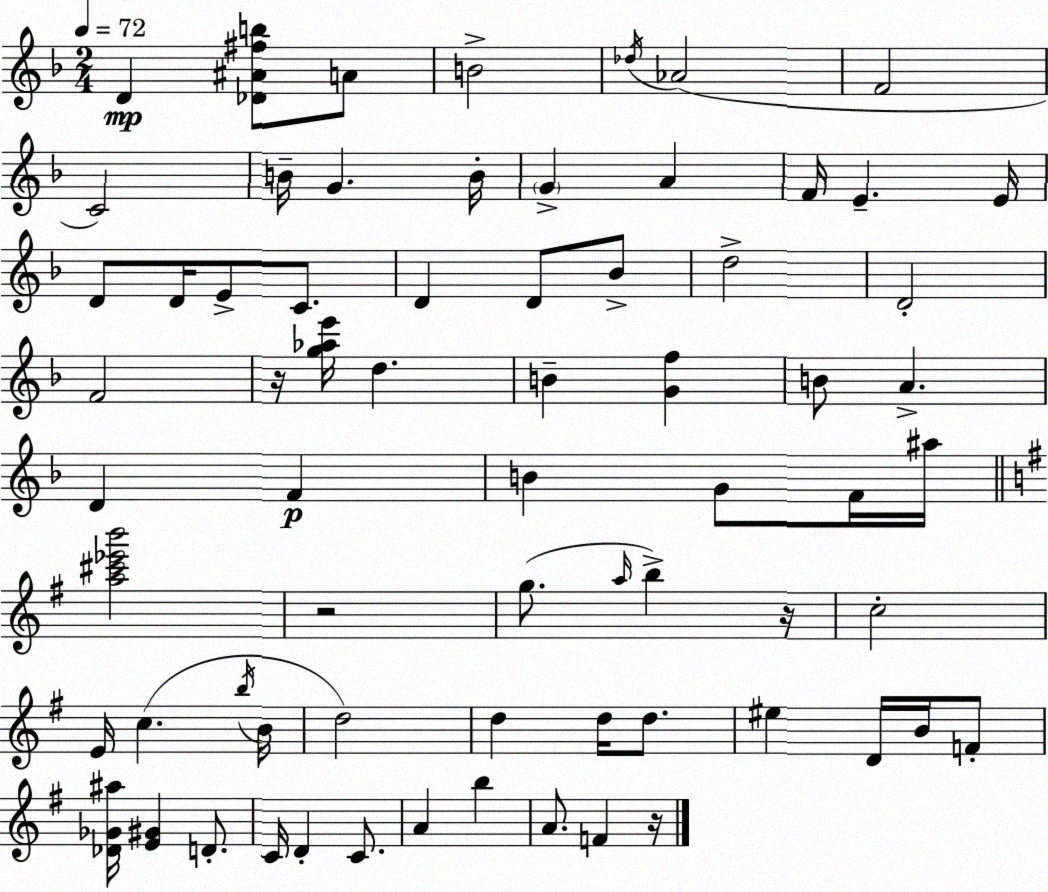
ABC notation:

X:1
T:
M:2/4
L:1/8
Q:1/4=72
K:F
!mp!D2 [_D^A^f=b] =A | !accent!=B4 | {/_d/2} (_A4 | F4 |
C4) | !tenuto!=B/2 G3 .=B/2 | !accent!G2 A2 | F/2 !tenuto!E3 E/2 |
D D/2 !accent!E C3/2 | D2 D !accent!B | !accent!d4 | .D4 |
F4 | z/2 [g_ae']/2 d3 | !tenuto!=B2 [Gf]2 | =B !accent!A3 |
D2 !p!F2 | =B2 G F/2 ^a/2 ||
K:Em
[a^c'_e'b']4 | z4 | (g3/2 {a/2} !accent!b2) z/2 | .c4 |
E/2 (c3 {/b/2} B/2 | d4) | d2 d/2 d3/2 | ^e2 D/2 B/2 .=F |
[_D_G^a]/2 [E^G]2 .=D3/2 | C/2 .D2 C3/2 | A2 b2 | A3/2 =F2 z/2 |]